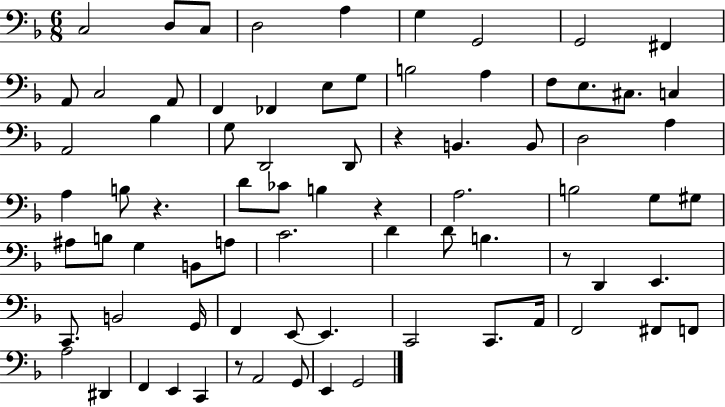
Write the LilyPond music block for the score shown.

{
  \clef bass
  \numericTimeSignature
  \time 6/8
  \key f \major
  c2 d8 c8 | d2 a4 | g4 g,2 | g,2 fis,4 | \break a,8 c2 a,8 | f,4 fes,4 e8 g8 | b2 a4 | f8 e8. cis8. c4 | \break a,2 bes4 | g8 d,2 d,8 | r4 b,4. b,8 | d2 a4 | \break a4 b8 r4. | d'8 ces'8 b4 r4 | a2. | b2 g8 gis8 | \break ais8 b8 g4 b,8 a8 | c'2. | d'4 d'8 b4. | r8 d,4 e,4. | \break c,8. b,2 g,16 | f,4 e,8~ e,4. | c,2 c,8. a,16 | f,2 fis,8 f,8 | \break a2 dis,4 | f,4 e,4 c,4 | r8 a,2 g,8 | e,4 g,2 | \break \bar "|."
}